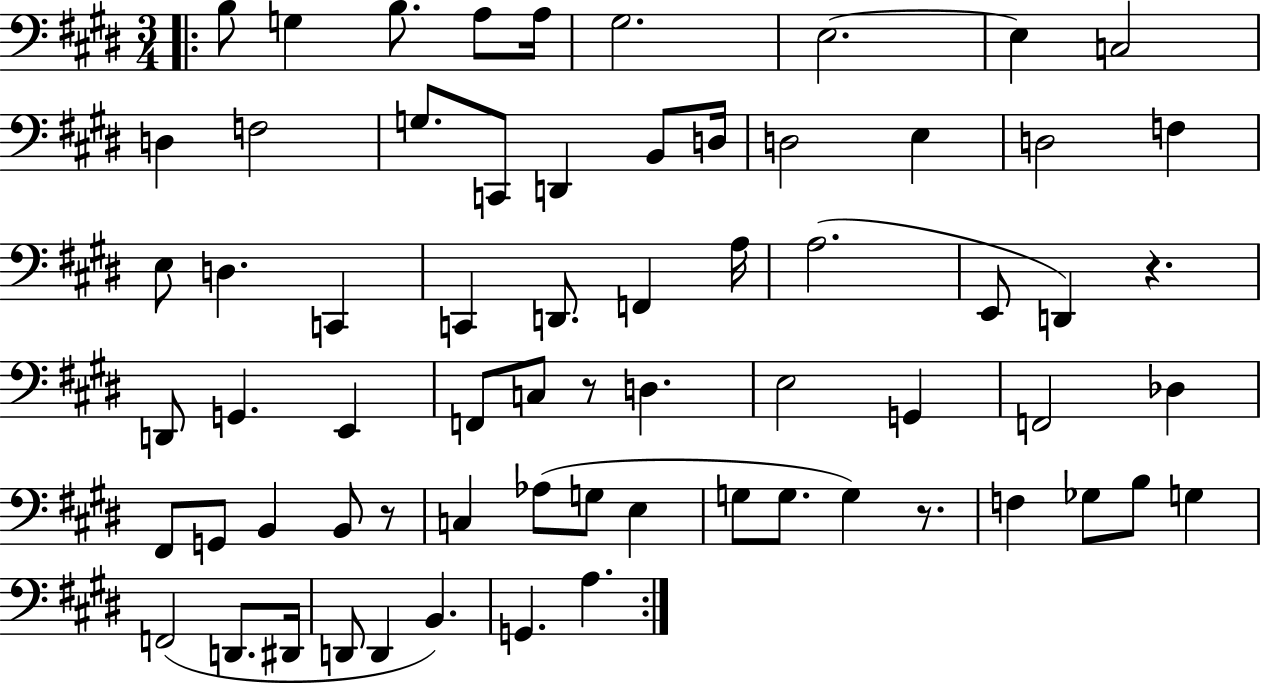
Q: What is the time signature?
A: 3/4